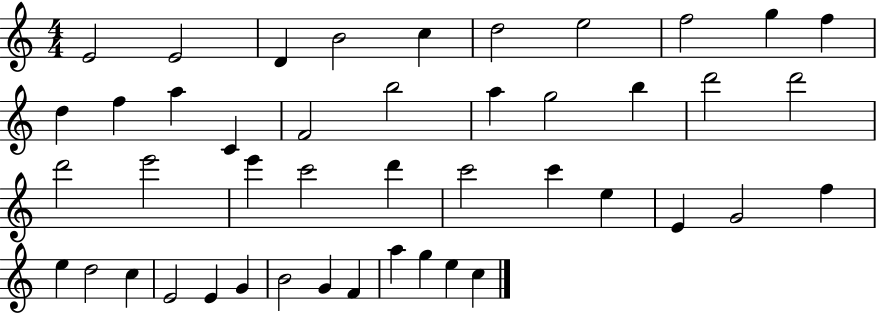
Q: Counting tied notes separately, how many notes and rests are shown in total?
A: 45